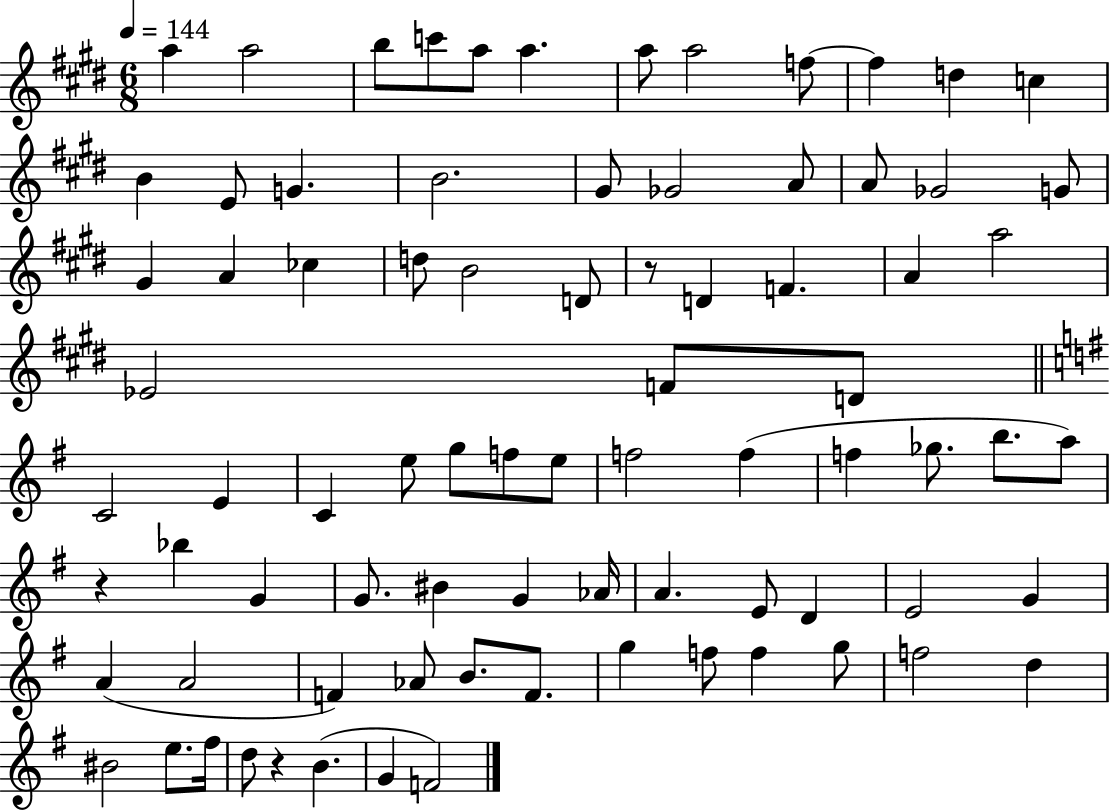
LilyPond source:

{
  \clef treble
  \numericTimeSignature
  \time 6/8
  \key e \major
  \tempo 4 = 144
  a''4 a''2 | b''8 c'''8 a''8 a''4. | a''8 a''2 f''8~ | f''4 d''4 c''4 | \break b'4 e'8 g'4. | b'2. | gis'8 ges'2 a'8 | a'8 ges'2 g'8 | \break gis'4 a'4 ces''4 | d''8 b'2 d'8 | r8 d'4 f'4. | a'4 a''2 | \break ees'2 f'8 d'8 | \bar "||" \break \key g \major c'2 e'4 | c'4 e''8 g''8 f''8 e''8 | f''2 f''4( | f''4 ges''8. b''8. a''8) | \break r4 bes''4 g'4 | g'8. bis'4 g'4 aes'16 | a'4. e'8 d'4 | e'2 g'4 | \break a'4( a'2 | f'4) aes'8 b'8. f'8. | g''4 f''8 f''4 g''8 | f''2 d''4 | \break bis'2 e''8. fis''16 | d''8 r4 b'4.( | g'4 f'2) | \bar "|."
}